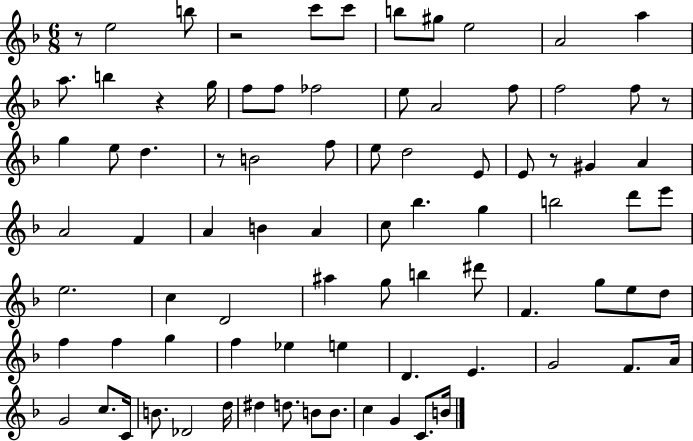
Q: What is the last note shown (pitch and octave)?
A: B4